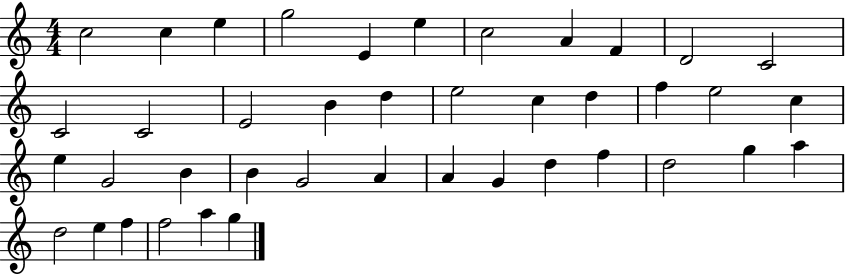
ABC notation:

X:1
T:
M:4/4
L:1/8
K:C
c4 c2 e2 | g4 E2 e2 | c4 A2 F2 | D4 C4 |
C4 C4 | E4 B2 d2 | e4 c2 d2 | f2 e4 c2 |
e2 G4 B2 | B2 G4 A2 | A2 G2 d2 f2 | d4 g2 a2 |
d4 e2 f2 | f4 a2 g2 |]